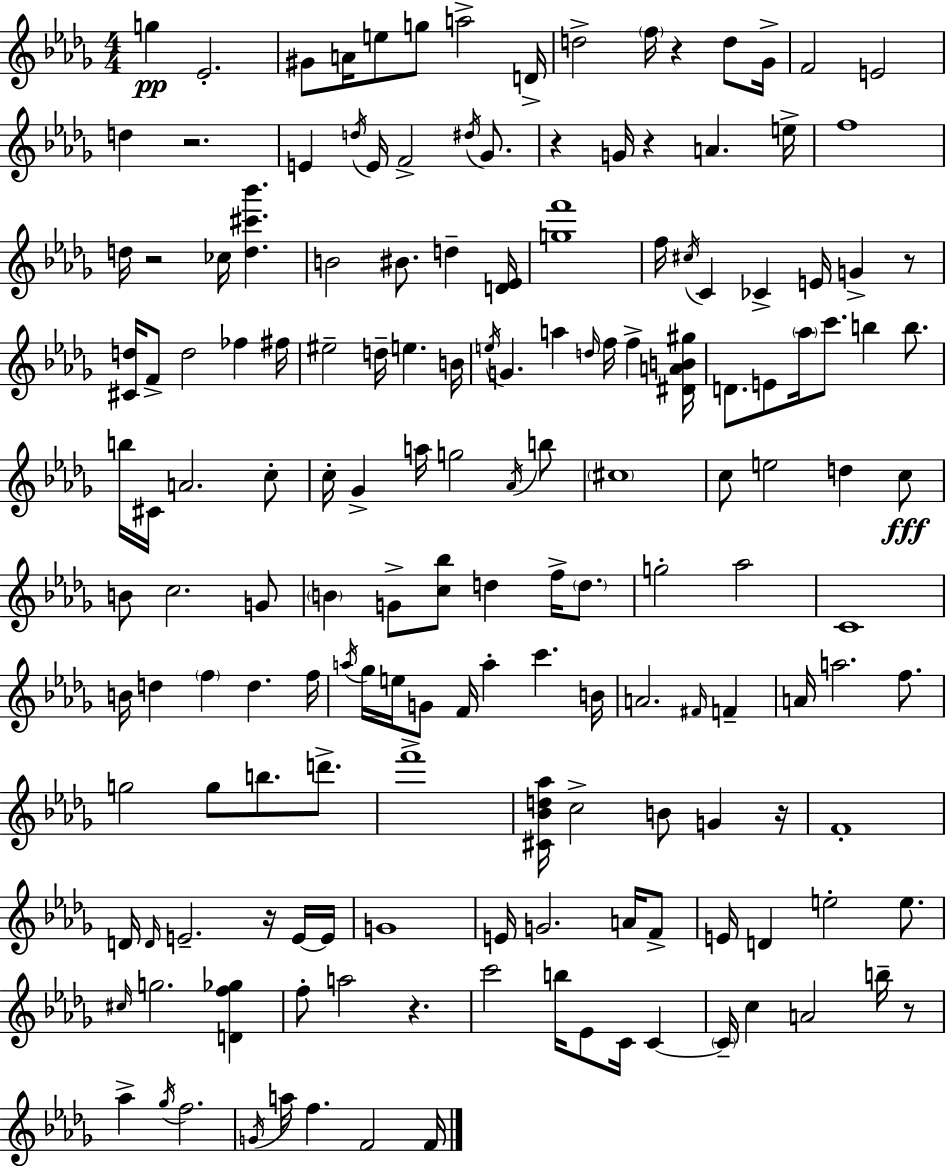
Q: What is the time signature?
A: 4/4